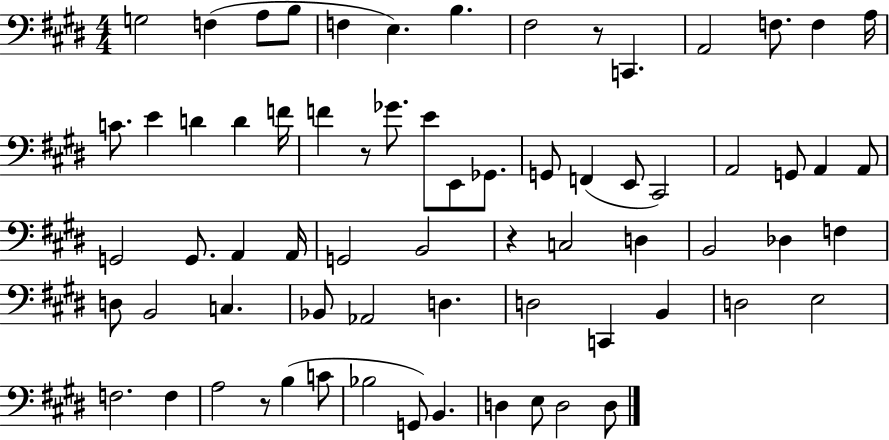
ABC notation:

X:1
T:
M:4/4
L:1/8
K:E clef=bass
=G,4 (=F,2 A, B, | =F,2 E,3) B,3 | F,4 z =C,,3 | A,,4 =F,3/2 =F,2 A,/2 |
=C3/2 E2 =D2 =D2 =F/2 | =F2 z _G3/2 E E,, _G,,3/2 | =G,, (=F,,2 E,, C,,4) | A,,4 =G,, A,,2 A,, |
=G,,4 =G,,3/2 A,,2 A,,/2 | =G,,4 B,,4 | z2 =C,4 =D,2 | B,,4 _D,2 =F,2 |
=D, B,,4 =C,3 | _B,, _A,,4 =D,3 | =D,4 =C,,2 B,,2 | =D,4 E,4 |
=F,6 =F,2 | A,4 z (B,2 =C | _B,4 =G,,) =B,,3 | =D,2 E, =D,4 =D, |]